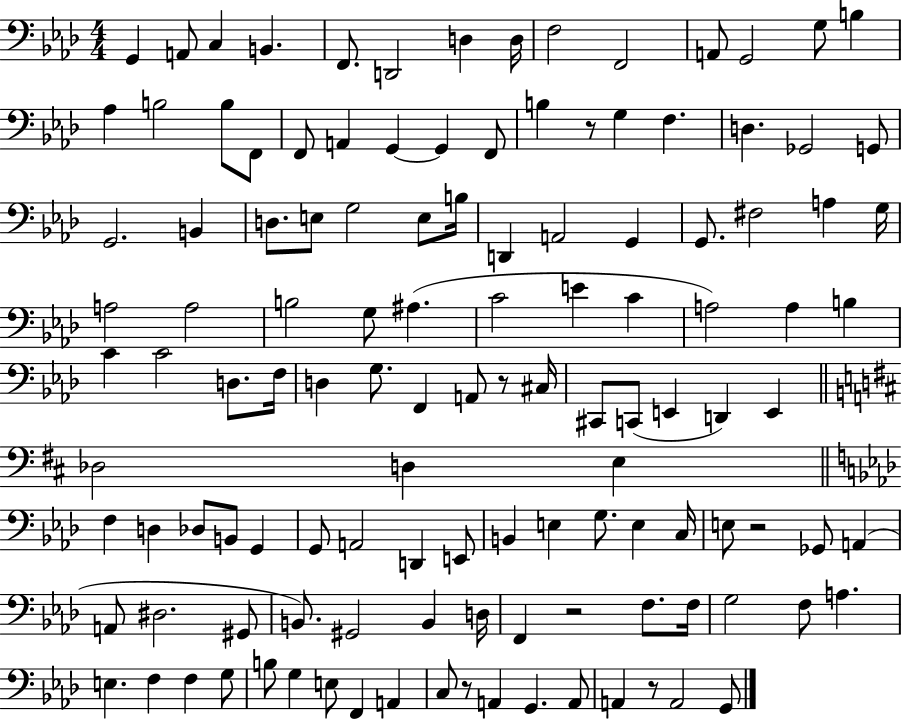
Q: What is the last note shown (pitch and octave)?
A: G2